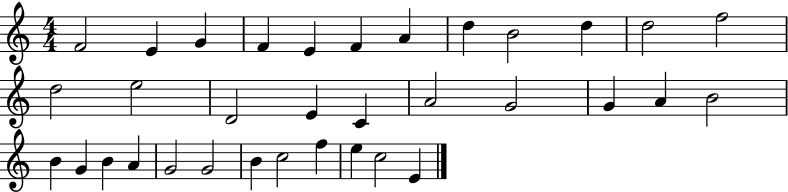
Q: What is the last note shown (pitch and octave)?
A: E4